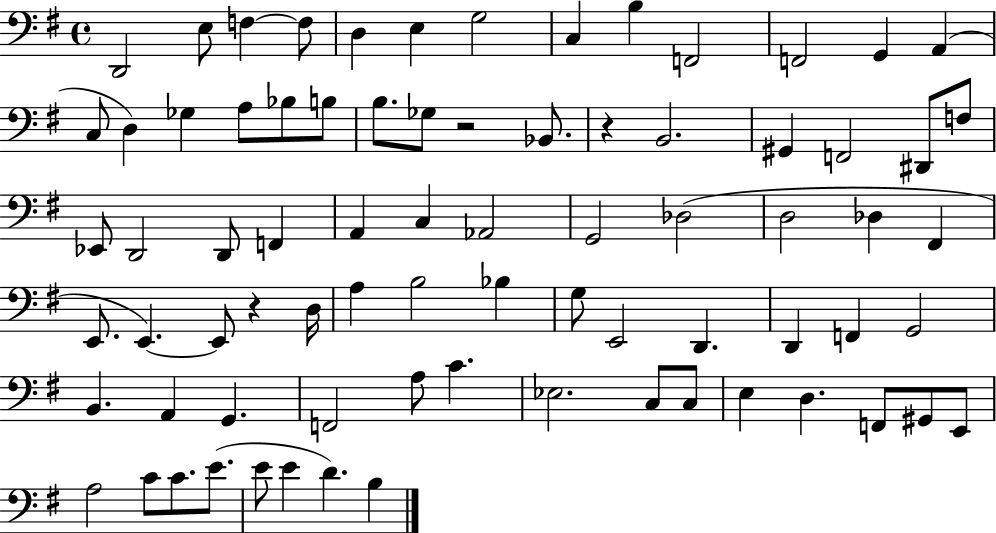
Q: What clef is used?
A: bass